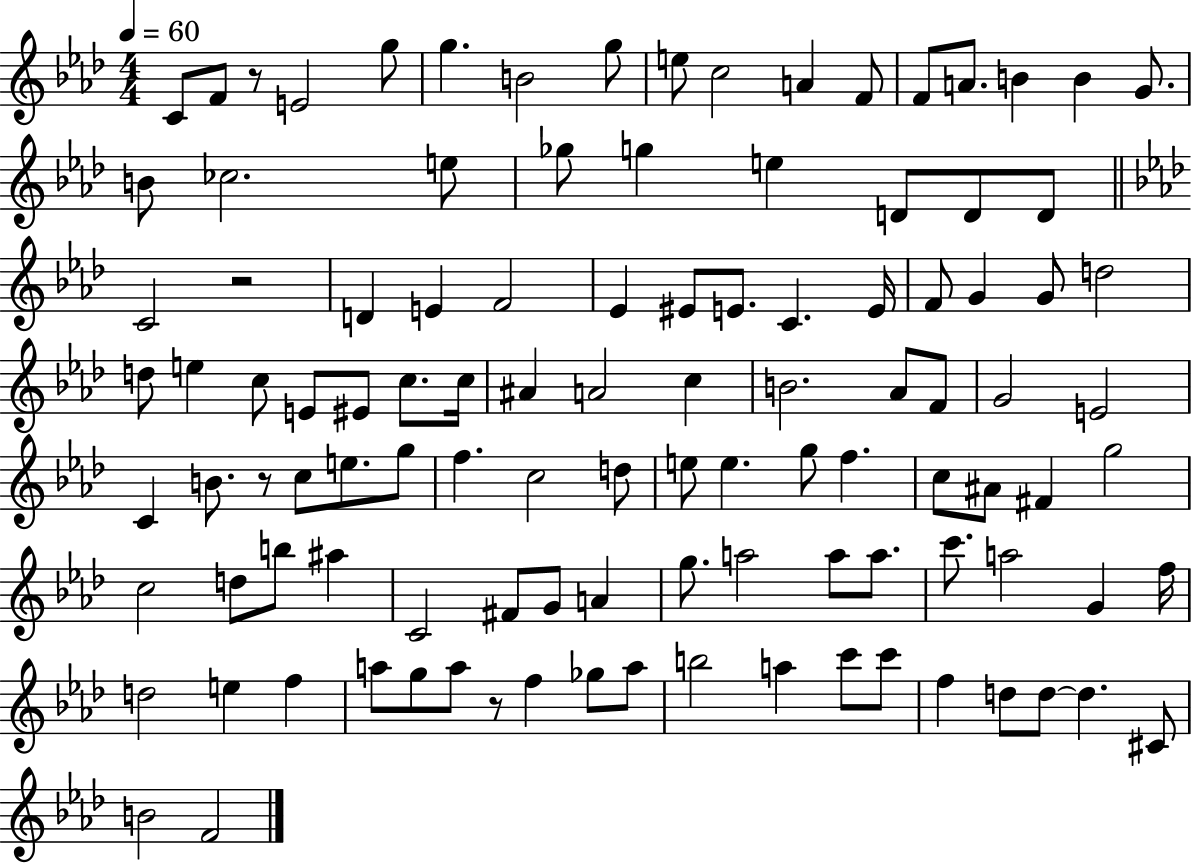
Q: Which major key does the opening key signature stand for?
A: Ab major